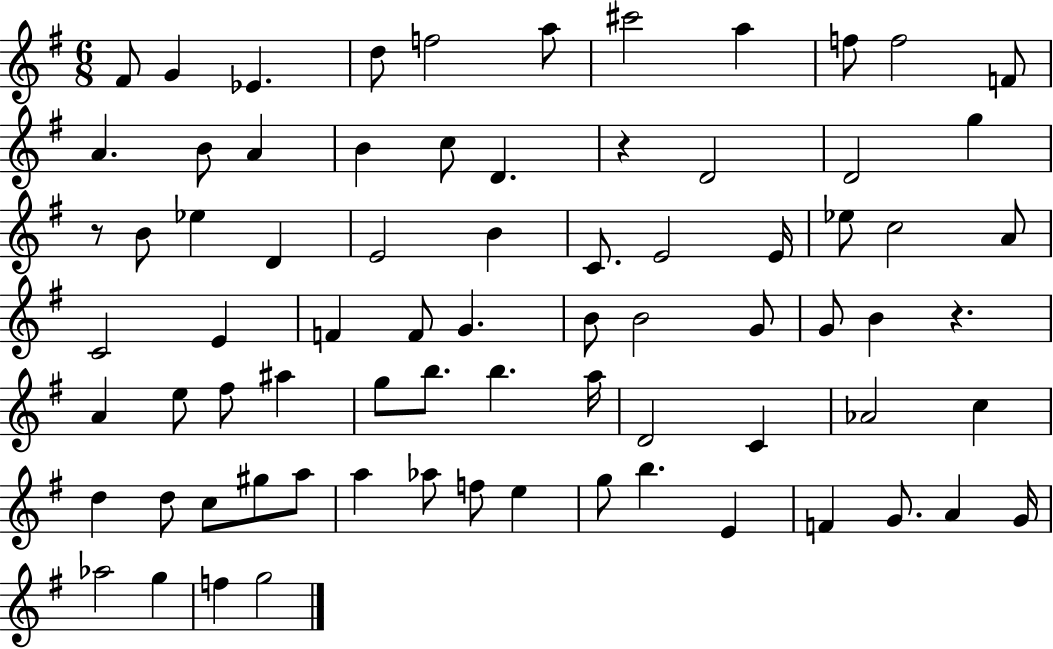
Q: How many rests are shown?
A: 3